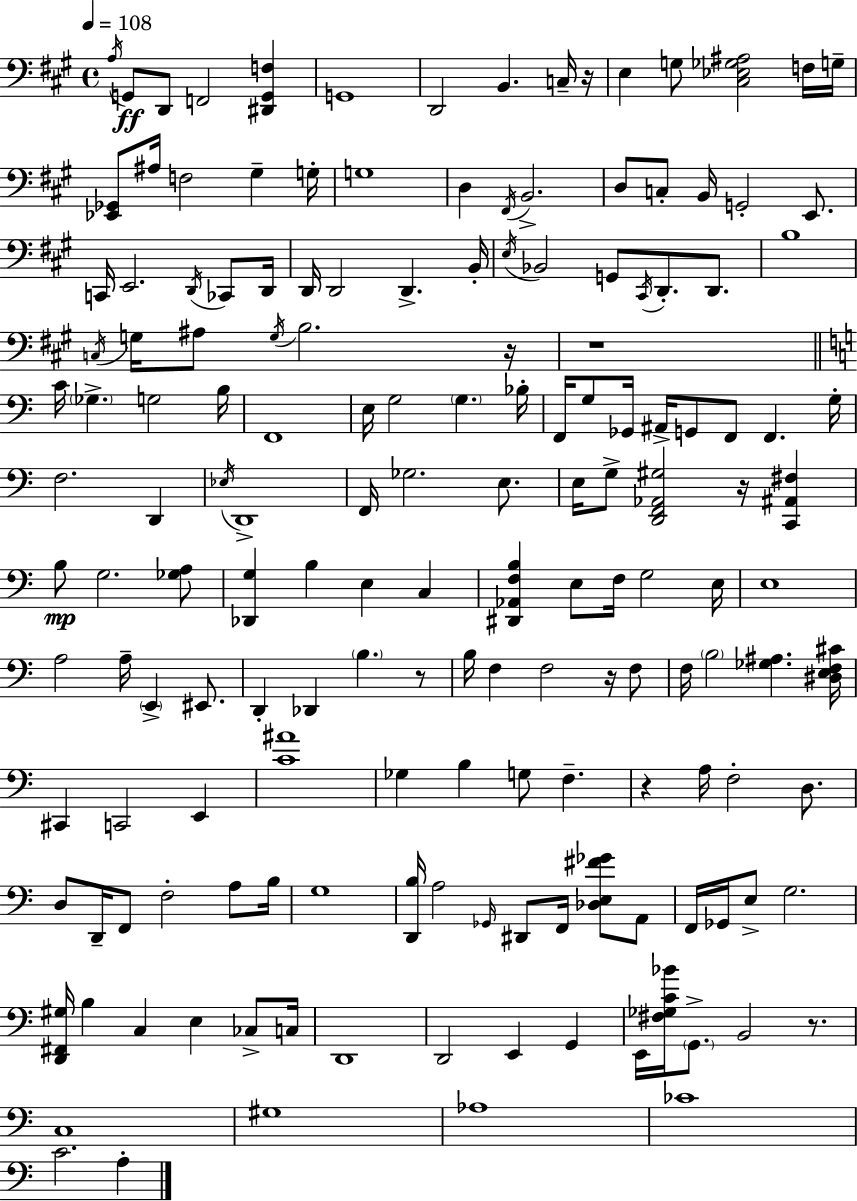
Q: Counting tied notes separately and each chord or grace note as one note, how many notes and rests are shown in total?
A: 162